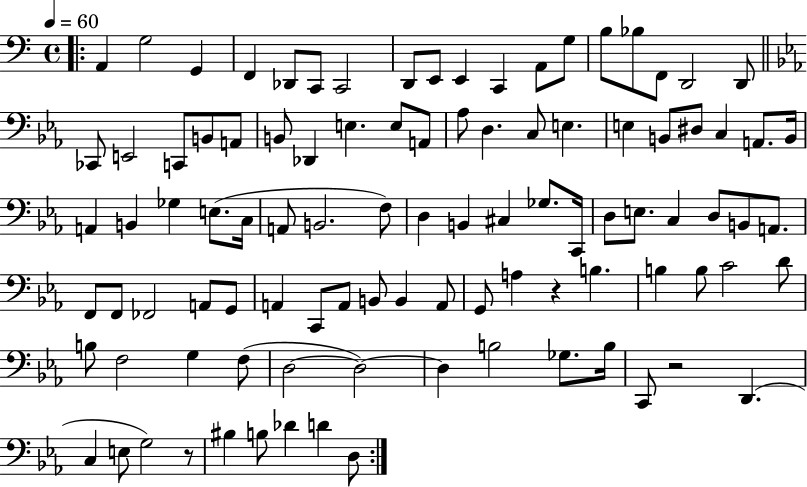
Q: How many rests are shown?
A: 3